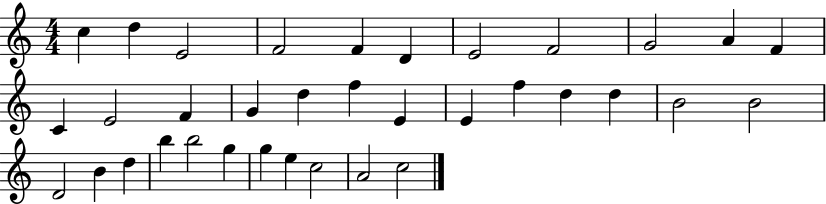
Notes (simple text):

C5/q D5/q E4/h F4/h F4/q D4/q E4/h F4/h G4/h A4/q F4/q C4/q E4/h F4/q G4/q D5/q F5/q E4/q E4/q F5/q D5/q D5/q B4/h B4/h D4/h B4/q D5/q B5/q B5/h G5/q G5/q E5/q C5/h A4/h C5/h